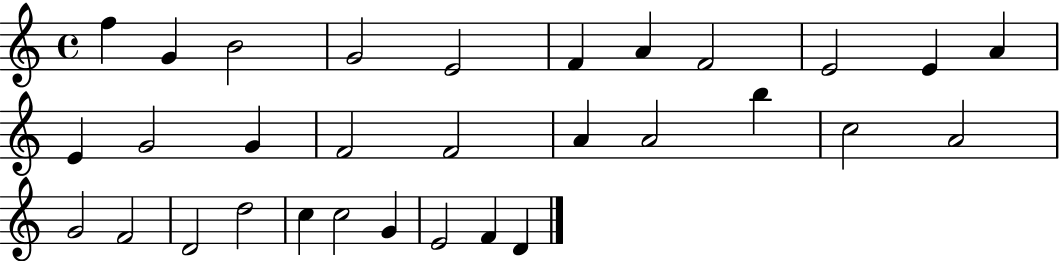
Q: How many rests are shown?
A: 0